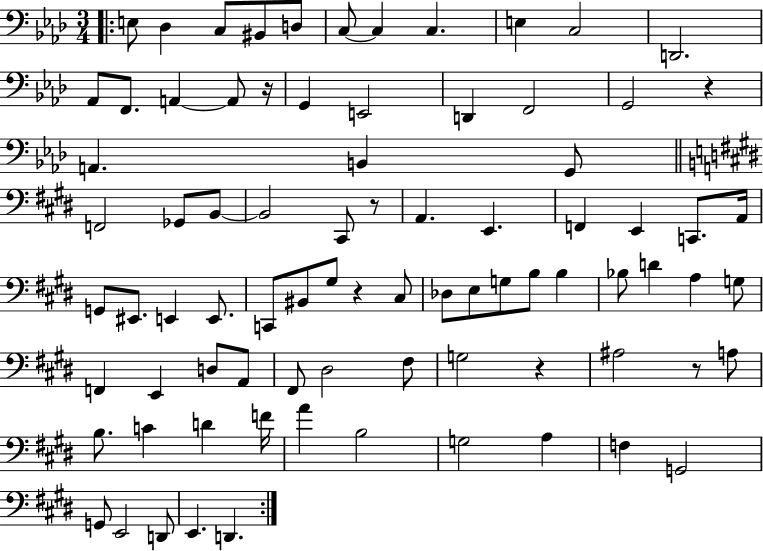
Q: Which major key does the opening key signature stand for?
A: Ab major